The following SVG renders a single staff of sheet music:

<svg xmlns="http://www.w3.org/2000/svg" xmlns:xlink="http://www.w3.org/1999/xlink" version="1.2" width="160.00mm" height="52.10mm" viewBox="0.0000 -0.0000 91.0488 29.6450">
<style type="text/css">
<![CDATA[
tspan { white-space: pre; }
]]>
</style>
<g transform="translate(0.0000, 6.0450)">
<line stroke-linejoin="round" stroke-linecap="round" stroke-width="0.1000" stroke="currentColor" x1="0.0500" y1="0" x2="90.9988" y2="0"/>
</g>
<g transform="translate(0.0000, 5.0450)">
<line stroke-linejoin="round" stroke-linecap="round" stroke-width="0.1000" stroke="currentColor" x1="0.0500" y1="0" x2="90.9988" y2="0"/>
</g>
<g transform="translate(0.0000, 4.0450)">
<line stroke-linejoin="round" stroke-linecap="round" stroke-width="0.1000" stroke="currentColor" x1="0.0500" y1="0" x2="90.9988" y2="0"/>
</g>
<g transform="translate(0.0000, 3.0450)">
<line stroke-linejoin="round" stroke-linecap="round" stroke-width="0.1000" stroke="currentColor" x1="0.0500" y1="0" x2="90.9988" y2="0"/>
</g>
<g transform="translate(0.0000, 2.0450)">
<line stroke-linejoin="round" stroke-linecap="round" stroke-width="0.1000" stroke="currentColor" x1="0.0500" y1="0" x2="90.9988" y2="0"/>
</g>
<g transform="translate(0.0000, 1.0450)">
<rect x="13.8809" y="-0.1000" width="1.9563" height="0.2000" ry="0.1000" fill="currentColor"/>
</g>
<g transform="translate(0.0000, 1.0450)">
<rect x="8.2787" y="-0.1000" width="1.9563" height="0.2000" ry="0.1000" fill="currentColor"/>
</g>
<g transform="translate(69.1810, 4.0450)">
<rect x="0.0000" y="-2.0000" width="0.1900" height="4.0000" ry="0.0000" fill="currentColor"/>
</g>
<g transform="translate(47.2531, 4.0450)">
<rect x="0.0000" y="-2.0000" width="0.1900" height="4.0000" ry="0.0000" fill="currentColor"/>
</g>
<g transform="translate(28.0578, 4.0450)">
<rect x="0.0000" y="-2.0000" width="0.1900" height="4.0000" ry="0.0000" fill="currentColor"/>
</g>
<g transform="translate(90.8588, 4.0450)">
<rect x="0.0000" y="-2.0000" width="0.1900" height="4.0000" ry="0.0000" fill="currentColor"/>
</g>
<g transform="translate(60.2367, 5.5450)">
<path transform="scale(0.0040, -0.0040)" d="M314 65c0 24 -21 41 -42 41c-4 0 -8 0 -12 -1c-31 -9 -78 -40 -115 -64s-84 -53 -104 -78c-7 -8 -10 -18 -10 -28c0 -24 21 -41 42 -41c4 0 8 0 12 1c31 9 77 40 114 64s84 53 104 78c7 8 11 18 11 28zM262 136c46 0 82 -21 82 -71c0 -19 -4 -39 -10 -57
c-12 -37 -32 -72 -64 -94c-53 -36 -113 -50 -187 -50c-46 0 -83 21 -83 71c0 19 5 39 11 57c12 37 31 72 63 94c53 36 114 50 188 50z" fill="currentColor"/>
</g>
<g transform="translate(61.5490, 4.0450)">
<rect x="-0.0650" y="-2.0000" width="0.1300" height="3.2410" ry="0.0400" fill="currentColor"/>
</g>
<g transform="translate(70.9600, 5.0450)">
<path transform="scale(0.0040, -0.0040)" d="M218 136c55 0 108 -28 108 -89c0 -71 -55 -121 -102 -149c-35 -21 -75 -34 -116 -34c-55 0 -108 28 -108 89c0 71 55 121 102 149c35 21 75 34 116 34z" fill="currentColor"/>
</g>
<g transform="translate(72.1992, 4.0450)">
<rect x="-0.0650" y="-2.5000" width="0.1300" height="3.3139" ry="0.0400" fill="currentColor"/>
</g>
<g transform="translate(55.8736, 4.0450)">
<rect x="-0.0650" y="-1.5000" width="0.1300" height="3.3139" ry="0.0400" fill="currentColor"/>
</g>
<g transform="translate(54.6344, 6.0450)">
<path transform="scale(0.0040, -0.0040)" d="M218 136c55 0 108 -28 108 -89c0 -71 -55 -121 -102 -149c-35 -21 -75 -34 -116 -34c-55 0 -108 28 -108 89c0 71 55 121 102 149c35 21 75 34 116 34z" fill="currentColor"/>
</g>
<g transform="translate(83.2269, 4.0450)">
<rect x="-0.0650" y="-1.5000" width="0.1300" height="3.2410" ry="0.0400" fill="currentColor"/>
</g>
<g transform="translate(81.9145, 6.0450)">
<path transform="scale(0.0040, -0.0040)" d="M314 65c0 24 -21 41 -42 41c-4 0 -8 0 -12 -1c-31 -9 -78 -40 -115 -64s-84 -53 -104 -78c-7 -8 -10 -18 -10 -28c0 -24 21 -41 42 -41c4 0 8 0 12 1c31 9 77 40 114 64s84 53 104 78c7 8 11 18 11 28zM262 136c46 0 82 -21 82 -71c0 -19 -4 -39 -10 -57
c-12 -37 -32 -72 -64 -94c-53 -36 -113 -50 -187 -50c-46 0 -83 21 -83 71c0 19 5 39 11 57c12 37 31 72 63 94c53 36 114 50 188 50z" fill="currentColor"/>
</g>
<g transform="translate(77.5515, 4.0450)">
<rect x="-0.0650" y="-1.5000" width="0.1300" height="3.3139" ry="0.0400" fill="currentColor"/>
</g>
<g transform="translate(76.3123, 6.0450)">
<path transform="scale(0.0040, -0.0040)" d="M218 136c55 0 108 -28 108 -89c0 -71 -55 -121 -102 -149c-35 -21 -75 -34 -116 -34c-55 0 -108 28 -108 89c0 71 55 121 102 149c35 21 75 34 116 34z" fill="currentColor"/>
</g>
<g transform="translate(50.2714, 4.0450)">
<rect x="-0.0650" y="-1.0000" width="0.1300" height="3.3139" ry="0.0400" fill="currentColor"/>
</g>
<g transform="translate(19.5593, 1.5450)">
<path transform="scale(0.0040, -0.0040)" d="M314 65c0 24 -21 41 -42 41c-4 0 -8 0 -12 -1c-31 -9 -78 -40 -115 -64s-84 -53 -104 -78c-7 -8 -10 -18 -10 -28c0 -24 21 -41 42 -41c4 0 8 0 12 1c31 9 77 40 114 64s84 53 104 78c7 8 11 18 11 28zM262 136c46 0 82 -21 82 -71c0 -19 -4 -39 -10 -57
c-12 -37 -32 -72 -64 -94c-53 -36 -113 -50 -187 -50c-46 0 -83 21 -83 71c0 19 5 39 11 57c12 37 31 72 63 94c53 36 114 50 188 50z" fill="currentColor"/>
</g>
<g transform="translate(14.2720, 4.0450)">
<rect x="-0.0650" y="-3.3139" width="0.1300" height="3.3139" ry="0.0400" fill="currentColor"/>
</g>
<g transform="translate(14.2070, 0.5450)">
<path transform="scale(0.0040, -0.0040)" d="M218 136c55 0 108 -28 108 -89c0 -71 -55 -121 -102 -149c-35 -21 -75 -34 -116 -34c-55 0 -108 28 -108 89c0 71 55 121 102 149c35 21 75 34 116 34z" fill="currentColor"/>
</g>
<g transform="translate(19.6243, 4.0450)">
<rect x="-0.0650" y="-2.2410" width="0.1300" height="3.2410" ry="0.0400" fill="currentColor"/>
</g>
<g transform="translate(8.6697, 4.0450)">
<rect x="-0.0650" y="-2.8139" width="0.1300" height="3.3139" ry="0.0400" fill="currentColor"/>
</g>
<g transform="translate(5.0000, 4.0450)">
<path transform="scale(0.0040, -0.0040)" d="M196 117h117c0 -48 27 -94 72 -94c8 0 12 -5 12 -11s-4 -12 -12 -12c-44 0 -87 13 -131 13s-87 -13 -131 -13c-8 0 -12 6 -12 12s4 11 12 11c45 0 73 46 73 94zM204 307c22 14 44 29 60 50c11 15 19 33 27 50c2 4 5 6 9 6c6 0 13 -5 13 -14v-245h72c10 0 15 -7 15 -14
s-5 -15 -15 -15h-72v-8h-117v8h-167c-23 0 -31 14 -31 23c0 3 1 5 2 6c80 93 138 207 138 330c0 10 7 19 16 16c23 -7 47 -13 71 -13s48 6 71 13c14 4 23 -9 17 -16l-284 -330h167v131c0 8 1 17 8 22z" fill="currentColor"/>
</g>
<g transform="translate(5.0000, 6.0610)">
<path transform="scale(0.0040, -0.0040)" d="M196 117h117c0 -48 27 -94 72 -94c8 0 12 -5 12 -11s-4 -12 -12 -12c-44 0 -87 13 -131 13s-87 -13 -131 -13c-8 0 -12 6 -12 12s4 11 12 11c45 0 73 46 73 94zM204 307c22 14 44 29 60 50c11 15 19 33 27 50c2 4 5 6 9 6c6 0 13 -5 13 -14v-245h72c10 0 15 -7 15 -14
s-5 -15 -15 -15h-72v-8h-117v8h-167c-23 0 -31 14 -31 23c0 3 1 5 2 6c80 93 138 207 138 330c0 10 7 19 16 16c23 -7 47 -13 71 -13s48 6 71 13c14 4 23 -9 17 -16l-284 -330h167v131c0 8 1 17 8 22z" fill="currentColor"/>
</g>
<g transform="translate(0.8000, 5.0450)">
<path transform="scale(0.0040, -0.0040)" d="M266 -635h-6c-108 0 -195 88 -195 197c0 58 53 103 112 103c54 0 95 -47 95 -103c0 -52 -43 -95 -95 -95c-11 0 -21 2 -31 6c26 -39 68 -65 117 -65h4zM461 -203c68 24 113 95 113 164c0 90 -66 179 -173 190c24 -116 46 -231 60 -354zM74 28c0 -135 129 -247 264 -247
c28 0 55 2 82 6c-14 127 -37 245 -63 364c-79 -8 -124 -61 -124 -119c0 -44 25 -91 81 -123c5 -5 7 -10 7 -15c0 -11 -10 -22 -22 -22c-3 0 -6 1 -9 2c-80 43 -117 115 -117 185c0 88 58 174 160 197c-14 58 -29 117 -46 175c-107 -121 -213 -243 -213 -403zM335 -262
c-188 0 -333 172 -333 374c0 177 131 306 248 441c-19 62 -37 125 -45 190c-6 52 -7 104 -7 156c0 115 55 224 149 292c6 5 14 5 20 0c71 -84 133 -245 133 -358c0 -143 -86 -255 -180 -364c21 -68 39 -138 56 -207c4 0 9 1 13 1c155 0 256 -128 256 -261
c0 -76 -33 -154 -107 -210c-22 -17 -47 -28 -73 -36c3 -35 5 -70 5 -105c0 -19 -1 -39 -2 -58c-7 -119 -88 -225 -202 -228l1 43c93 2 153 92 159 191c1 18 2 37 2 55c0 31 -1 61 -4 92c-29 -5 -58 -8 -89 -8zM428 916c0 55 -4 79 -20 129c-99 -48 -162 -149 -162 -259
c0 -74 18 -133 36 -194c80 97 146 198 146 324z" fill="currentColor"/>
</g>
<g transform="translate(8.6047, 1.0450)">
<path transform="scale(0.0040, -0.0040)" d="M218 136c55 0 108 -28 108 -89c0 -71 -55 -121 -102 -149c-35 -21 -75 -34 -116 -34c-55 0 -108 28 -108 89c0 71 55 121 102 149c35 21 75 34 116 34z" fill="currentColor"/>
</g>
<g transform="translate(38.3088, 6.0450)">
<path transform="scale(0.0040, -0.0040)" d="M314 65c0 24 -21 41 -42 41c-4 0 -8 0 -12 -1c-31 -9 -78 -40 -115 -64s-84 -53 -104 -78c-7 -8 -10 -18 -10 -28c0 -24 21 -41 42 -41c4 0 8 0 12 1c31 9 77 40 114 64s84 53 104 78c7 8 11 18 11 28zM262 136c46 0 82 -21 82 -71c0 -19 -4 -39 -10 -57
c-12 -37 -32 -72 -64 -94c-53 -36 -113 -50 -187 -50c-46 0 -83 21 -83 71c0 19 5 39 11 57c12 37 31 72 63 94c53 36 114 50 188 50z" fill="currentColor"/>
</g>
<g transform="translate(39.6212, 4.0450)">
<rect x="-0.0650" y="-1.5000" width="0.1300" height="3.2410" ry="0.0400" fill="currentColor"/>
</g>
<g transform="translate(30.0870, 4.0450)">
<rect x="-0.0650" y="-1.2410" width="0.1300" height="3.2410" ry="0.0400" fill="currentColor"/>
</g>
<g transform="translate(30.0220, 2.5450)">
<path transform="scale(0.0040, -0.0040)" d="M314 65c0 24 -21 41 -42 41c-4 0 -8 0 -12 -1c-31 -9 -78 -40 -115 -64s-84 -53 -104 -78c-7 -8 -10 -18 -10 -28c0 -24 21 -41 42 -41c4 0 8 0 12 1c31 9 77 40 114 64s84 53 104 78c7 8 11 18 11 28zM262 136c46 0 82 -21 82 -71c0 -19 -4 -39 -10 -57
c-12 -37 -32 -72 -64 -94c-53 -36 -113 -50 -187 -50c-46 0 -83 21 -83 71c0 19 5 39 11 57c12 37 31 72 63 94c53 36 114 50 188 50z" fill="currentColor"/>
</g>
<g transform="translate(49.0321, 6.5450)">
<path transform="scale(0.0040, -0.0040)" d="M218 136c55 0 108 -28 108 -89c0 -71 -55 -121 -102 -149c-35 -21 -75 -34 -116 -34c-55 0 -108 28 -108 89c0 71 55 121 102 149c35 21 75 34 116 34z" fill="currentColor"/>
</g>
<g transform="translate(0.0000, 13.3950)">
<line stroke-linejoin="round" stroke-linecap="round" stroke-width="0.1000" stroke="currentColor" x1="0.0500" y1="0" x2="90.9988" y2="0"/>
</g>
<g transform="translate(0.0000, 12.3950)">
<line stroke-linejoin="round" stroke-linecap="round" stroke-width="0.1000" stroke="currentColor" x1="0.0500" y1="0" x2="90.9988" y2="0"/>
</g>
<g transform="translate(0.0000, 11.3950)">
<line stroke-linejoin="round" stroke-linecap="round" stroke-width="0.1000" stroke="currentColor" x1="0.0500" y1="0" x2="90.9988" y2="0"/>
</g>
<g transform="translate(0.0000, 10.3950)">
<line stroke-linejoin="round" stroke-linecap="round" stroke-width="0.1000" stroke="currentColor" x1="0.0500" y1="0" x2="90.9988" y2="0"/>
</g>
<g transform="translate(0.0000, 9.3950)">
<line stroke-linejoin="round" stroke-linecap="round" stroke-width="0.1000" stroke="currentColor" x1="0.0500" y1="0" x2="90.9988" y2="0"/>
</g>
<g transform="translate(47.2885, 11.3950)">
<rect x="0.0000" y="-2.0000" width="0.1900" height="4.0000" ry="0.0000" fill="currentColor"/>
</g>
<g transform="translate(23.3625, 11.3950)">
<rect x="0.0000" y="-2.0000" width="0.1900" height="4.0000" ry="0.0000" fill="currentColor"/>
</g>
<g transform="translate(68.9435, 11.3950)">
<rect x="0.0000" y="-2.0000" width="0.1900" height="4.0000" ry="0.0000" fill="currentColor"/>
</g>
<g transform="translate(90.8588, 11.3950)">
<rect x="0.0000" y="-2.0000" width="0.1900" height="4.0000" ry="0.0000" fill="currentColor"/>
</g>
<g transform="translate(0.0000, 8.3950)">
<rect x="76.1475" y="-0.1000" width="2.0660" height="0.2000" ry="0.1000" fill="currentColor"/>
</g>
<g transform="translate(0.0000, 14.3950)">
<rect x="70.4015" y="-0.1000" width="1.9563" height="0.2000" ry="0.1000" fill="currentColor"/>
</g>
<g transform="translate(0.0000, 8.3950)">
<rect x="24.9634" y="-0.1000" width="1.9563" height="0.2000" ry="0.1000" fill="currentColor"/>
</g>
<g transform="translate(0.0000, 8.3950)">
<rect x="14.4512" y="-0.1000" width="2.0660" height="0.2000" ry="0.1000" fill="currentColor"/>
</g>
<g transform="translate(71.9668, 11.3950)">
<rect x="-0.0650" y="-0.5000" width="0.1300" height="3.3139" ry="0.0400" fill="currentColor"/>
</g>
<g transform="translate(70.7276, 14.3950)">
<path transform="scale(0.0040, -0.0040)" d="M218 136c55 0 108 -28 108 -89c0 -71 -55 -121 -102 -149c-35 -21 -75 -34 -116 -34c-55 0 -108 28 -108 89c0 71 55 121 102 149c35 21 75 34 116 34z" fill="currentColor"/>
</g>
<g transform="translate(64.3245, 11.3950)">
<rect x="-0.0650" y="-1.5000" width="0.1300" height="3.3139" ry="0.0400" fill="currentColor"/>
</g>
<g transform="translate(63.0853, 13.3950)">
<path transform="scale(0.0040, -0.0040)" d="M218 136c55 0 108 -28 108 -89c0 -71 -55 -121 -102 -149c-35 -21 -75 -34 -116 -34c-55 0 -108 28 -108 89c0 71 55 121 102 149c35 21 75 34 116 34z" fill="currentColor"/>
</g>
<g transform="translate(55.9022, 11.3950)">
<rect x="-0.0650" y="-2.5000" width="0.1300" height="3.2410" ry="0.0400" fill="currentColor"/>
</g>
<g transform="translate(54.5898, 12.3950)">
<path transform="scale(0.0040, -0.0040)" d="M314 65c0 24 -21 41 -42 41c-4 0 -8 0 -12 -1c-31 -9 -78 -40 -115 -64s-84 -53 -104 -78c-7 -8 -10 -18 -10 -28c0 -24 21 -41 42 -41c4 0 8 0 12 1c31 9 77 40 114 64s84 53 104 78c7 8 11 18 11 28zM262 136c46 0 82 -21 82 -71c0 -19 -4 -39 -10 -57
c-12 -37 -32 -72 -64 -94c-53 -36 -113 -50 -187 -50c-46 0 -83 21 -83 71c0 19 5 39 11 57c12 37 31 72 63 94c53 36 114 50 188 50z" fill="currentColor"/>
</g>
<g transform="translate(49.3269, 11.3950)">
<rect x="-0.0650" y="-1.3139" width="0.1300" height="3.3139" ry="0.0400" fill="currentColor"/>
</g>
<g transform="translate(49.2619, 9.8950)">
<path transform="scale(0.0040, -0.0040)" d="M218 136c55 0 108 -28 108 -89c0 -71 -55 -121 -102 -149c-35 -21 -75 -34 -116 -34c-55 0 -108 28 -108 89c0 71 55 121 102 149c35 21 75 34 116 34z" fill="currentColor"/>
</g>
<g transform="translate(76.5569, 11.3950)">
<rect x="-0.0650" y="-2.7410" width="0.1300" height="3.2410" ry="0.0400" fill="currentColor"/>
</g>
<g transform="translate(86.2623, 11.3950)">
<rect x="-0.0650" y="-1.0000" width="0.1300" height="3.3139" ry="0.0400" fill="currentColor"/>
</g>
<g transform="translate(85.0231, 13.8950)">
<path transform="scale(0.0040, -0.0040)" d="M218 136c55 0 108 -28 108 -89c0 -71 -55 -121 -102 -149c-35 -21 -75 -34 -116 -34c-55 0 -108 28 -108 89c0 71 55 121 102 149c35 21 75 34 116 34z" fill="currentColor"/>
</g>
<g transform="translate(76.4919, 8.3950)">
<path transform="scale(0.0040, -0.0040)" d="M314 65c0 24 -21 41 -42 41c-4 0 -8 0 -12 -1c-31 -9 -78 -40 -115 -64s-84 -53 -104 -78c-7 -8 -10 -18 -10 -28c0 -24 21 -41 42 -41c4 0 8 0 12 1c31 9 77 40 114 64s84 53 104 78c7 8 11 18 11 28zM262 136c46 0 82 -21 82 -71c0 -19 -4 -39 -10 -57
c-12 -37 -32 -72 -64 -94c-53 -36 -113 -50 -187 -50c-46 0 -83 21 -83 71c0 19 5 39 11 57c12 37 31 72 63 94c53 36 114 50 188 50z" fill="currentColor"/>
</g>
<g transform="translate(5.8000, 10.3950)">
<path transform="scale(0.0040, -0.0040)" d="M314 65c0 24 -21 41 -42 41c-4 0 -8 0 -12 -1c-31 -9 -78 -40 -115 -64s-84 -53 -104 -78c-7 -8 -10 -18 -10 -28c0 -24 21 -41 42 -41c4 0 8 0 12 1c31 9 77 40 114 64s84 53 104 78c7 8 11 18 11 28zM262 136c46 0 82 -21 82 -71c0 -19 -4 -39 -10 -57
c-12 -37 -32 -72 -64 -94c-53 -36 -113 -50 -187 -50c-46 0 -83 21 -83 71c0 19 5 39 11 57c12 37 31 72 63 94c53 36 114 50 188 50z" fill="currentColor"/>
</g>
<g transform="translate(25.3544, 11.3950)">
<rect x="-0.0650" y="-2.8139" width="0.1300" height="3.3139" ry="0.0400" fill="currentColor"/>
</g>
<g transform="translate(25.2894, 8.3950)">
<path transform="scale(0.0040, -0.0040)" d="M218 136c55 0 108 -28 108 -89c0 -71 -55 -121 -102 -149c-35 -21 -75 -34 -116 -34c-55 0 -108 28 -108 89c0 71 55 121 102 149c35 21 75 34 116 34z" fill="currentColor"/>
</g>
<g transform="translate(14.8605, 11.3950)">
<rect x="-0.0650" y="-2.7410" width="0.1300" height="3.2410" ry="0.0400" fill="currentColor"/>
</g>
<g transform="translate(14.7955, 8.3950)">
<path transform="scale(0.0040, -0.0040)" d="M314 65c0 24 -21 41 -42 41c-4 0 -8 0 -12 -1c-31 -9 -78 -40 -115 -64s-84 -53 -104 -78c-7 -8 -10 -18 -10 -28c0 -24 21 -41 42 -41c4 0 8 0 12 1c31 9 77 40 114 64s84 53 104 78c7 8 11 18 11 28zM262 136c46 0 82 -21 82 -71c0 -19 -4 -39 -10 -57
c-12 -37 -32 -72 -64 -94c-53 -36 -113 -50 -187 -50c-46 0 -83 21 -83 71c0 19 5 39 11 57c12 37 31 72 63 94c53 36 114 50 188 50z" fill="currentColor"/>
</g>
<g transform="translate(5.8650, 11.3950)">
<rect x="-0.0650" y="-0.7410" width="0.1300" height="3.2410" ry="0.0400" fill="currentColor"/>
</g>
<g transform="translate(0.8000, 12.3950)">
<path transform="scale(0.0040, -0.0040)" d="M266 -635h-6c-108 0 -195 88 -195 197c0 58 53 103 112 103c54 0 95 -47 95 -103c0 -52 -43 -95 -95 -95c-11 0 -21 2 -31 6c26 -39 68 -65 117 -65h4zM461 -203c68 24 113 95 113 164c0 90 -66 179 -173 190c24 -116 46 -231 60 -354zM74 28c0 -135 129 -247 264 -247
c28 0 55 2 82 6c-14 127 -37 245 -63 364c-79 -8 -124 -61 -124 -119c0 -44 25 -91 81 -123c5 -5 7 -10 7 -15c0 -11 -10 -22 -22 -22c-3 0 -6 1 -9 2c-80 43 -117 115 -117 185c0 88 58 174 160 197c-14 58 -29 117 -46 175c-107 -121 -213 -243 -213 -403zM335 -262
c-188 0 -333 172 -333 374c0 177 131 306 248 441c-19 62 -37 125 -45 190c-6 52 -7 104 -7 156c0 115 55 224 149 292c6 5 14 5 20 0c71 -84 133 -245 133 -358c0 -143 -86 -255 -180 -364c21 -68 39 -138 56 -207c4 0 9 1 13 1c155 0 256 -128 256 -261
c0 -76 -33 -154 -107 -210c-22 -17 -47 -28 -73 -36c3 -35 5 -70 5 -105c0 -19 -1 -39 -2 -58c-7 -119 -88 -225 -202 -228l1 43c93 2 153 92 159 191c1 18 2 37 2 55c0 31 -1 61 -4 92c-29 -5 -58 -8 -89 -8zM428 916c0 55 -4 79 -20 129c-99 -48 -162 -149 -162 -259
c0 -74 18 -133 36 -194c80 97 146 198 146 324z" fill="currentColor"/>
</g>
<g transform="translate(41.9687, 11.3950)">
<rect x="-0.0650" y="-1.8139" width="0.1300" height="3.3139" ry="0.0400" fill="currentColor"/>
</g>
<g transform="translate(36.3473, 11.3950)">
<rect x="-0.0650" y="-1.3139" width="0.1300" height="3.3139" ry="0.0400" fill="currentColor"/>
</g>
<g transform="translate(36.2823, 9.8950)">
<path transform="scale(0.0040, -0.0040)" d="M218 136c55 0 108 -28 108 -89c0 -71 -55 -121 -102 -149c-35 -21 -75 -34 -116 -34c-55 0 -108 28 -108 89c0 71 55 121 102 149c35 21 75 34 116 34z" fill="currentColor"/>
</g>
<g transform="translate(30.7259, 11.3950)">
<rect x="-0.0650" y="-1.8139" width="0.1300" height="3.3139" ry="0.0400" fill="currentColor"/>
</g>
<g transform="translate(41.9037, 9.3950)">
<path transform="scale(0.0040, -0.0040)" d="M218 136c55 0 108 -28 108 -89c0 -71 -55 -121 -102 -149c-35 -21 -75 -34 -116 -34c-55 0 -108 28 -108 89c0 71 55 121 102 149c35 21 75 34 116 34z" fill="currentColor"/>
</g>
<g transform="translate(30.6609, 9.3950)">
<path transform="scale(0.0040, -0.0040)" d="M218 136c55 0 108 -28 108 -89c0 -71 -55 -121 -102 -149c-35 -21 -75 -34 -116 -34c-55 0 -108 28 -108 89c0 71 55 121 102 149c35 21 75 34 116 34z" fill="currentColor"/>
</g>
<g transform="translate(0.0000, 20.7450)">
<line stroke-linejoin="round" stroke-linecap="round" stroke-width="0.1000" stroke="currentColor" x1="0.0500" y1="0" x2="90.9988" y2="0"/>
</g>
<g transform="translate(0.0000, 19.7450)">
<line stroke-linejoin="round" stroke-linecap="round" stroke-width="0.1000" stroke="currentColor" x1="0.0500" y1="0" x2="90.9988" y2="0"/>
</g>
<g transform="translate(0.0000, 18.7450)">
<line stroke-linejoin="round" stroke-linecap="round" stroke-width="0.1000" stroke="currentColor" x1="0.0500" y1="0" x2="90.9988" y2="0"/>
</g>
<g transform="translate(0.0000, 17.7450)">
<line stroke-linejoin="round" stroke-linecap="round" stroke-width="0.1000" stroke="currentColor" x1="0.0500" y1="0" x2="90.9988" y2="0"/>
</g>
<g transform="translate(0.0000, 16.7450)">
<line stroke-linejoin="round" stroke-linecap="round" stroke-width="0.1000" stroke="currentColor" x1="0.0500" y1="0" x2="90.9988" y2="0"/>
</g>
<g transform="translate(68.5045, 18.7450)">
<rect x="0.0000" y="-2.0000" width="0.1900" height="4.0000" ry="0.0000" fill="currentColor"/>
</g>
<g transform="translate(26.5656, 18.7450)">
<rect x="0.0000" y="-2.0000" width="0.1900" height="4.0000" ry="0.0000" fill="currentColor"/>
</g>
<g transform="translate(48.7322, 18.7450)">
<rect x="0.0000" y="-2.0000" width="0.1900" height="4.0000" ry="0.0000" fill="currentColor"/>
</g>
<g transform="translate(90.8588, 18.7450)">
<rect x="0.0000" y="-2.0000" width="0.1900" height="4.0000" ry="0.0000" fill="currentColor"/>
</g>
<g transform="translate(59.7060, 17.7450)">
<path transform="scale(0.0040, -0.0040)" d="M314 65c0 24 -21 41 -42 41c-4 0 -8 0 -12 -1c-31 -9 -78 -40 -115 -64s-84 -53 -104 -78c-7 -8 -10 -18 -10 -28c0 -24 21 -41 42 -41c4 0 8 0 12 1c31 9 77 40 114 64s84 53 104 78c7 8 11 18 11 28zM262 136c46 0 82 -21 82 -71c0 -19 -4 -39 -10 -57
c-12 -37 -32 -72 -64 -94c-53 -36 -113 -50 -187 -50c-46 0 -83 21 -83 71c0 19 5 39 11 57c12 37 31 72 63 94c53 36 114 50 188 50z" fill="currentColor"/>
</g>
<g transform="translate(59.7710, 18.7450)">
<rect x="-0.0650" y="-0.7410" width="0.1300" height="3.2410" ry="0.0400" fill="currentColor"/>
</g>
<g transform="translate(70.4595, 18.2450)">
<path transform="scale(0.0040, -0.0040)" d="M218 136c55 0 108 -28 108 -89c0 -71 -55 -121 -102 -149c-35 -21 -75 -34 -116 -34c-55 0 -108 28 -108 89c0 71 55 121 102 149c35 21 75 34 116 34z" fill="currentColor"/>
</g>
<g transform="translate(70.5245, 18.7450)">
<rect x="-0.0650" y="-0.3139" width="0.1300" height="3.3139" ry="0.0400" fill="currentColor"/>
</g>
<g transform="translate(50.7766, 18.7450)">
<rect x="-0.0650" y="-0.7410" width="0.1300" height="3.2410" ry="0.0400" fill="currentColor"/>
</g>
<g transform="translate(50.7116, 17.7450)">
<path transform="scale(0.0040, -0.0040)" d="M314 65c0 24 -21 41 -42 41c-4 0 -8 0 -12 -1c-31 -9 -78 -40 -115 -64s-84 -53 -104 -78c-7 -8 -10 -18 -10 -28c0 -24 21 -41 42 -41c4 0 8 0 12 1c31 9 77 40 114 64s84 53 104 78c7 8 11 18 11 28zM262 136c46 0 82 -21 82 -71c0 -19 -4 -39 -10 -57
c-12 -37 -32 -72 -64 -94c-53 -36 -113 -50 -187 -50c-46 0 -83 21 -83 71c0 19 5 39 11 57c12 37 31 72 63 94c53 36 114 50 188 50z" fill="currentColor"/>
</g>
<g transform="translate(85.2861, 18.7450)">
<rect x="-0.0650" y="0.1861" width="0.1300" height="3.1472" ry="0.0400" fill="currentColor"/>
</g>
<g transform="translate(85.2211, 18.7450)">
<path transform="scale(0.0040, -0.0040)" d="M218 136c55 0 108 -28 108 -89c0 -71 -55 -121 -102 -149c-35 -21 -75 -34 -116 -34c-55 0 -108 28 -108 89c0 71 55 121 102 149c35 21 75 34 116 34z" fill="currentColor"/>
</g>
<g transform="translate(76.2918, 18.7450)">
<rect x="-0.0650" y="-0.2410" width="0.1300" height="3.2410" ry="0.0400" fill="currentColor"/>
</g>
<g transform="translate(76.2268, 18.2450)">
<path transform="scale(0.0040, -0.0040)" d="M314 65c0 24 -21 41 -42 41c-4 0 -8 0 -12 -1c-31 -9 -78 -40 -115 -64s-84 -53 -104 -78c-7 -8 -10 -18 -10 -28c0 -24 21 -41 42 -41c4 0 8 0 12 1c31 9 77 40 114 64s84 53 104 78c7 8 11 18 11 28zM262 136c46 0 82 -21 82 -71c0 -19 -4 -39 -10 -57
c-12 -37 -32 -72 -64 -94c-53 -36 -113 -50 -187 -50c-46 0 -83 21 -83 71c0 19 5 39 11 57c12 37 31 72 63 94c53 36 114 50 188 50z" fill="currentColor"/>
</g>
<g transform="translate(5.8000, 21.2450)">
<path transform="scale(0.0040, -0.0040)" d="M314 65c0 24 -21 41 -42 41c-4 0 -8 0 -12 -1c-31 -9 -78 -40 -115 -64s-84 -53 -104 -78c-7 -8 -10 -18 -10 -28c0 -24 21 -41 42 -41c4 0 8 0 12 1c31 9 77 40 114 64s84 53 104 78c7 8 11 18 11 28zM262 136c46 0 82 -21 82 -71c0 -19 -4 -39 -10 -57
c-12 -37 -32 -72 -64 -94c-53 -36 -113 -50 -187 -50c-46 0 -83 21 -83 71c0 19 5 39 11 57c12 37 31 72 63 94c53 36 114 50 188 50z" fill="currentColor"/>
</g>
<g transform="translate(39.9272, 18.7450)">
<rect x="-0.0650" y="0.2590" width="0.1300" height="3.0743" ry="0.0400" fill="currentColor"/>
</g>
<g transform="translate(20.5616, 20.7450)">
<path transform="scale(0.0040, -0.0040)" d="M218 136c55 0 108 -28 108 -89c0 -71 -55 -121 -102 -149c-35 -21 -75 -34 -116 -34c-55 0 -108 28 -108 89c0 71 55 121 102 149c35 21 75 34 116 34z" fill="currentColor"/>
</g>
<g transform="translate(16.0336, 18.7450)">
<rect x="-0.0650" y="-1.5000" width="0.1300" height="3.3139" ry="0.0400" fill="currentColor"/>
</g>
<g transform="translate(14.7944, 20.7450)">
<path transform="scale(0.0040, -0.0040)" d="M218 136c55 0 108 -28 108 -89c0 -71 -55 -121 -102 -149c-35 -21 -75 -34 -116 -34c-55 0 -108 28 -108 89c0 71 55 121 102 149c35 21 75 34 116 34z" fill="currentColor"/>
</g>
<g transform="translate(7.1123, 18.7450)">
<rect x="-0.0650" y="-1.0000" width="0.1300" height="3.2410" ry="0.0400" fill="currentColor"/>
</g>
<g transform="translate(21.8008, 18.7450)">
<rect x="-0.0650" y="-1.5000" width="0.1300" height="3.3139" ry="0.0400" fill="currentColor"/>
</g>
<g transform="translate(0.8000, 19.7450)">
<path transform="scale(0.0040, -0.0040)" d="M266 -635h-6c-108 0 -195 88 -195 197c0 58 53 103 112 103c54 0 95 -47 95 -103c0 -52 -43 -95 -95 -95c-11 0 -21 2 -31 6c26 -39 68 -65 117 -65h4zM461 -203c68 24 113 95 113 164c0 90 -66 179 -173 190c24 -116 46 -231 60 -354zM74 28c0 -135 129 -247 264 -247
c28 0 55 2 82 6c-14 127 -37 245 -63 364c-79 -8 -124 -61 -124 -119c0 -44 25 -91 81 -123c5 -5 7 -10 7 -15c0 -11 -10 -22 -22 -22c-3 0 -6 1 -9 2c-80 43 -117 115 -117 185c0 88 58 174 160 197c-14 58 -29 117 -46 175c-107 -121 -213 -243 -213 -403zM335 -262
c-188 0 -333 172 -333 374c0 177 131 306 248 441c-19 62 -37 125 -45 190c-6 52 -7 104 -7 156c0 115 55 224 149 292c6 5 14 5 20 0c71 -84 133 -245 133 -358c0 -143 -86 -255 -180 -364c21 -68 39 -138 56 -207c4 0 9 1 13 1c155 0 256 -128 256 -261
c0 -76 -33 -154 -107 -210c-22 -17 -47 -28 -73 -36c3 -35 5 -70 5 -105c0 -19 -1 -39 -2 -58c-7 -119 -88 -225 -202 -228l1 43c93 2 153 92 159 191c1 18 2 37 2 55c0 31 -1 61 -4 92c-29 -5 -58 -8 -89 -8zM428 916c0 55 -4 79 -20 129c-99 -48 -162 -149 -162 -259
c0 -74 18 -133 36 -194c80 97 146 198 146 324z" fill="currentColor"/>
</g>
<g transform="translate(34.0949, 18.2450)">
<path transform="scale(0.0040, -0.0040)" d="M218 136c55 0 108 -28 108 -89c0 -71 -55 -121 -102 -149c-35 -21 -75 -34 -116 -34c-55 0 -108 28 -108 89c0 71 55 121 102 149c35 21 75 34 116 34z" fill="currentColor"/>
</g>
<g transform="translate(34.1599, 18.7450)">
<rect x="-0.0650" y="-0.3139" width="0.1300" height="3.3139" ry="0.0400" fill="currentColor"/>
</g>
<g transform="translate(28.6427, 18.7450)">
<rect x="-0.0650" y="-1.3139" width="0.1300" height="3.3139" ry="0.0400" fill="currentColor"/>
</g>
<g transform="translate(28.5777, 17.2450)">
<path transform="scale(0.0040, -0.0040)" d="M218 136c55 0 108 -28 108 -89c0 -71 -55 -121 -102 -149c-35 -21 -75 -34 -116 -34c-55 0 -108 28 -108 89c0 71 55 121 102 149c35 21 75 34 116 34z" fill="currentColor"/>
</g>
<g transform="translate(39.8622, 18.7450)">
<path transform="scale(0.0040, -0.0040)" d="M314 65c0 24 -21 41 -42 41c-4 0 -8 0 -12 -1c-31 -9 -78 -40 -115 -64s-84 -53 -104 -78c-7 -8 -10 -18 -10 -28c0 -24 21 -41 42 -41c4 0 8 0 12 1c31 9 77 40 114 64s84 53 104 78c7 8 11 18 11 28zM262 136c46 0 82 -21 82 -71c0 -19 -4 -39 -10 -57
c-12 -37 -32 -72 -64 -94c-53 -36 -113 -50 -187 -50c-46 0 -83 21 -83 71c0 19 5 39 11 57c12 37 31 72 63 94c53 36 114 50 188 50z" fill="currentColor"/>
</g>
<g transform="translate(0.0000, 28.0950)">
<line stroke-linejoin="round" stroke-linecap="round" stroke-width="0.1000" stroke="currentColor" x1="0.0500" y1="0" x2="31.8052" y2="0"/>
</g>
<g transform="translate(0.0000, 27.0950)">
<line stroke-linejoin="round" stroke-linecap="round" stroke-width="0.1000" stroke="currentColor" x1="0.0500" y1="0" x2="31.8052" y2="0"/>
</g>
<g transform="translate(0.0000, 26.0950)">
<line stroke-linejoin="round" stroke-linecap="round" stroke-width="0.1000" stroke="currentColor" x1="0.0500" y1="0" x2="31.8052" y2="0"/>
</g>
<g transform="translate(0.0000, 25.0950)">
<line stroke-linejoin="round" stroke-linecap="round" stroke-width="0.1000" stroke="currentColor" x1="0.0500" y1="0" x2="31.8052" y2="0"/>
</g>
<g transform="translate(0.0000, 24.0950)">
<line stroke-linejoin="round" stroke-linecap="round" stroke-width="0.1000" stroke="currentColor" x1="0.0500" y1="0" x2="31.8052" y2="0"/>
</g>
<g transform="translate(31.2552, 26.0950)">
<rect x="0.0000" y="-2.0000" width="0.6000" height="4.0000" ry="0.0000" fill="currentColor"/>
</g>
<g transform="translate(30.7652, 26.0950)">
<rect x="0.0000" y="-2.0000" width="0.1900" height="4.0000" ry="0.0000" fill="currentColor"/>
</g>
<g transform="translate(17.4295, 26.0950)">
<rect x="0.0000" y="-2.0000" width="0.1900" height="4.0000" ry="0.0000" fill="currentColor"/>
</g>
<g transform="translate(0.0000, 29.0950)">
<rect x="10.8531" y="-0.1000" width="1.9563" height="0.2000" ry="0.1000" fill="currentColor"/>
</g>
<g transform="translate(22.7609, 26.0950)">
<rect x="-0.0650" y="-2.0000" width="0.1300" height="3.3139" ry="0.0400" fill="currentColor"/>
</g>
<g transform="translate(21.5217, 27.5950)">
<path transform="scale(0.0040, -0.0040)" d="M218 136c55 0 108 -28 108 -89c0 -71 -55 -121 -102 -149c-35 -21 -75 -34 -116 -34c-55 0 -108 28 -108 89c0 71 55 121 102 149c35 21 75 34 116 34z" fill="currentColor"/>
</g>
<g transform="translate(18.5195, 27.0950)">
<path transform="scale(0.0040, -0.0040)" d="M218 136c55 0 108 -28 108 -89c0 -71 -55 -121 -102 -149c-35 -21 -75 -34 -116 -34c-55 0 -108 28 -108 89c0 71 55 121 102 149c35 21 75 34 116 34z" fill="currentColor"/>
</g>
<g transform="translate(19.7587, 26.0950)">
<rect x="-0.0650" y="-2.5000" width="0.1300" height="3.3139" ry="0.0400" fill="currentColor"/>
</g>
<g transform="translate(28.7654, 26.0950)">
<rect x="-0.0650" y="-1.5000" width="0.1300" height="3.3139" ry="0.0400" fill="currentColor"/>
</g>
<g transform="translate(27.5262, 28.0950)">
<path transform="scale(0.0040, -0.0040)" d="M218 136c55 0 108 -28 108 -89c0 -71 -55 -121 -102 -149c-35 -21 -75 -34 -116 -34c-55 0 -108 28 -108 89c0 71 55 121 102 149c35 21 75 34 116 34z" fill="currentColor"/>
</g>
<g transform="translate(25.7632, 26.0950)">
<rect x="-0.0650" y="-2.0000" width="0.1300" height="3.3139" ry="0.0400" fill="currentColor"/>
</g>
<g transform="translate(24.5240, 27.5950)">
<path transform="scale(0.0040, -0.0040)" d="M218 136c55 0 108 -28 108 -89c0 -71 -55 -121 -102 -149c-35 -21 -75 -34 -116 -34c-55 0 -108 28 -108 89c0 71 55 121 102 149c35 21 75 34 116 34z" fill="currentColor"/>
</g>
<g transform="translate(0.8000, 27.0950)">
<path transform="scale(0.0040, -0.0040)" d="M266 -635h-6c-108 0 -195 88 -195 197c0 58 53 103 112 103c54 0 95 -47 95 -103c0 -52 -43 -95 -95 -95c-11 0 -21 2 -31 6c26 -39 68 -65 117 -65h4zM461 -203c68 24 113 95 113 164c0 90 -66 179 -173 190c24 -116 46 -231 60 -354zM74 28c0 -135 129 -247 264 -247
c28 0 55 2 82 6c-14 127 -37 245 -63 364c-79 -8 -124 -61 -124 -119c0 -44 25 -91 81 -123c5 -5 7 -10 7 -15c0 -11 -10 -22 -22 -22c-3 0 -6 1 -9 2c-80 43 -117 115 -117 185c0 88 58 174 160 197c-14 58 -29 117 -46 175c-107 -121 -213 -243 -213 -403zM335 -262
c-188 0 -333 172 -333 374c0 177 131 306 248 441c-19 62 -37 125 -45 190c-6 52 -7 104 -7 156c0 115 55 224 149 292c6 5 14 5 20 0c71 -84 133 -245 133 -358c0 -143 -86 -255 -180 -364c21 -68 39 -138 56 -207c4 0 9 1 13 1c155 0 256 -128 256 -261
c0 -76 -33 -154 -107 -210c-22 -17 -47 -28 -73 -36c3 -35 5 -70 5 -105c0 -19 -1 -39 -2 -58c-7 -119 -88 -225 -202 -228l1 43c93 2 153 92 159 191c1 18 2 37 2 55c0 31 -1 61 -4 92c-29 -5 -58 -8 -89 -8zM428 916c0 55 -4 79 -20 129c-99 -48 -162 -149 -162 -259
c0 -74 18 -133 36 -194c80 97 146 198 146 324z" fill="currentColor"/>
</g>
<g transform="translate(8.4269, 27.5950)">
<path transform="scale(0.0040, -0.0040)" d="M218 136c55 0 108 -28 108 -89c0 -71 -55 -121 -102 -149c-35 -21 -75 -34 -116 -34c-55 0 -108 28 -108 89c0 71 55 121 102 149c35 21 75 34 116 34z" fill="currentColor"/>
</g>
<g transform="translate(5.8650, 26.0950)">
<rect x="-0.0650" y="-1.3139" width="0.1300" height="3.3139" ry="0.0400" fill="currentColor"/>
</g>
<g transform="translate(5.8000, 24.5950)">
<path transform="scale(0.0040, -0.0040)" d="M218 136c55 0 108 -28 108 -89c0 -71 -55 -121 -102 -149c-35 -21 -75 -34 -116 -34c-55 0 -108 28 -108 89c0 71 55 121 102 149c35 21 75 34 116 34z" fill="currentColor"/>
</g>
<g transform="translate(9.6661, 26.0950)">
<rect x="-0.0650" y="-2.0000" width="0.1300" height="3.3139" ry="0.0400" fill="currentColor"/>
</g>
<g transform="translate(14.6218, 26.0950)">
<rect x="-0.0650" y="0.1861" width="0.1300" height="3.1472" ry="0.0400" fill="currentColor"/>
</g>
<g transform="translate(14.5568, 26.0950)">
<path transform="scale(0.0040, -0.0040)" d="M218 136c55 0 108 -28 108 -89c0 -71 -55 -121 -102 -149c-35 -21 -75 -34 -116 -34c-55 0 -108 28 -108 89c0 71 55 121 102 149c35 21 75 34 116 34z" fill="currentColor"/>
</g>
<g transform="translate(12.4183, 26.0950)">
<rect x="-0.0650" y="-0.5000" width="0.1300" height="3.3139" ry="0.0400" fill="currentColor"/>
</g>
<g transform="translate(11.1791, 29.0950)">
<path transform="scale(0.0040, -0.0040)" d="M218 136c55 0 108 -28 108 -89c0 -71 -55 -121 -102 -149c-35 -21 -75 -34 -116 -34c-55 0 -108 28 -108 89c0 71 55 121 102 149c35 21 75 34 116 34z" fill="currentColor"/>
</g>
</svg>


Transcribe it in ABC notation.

X:1
T:
M:4/4
L:1/8
K:C
a2 b2 g4 | e4 E4 | D2 E2 F4 | G2 E2 E4 |
d4 a4 | a2 f2 e2 f2 | e2 G4 E2 | C2 a4 D2 |
D4 E2 E2 | e2 c2 B4 | d4 d4 | c2 c4 B2 |
e2 F2 C2 B2 | G2 F2 F2 E2 |]